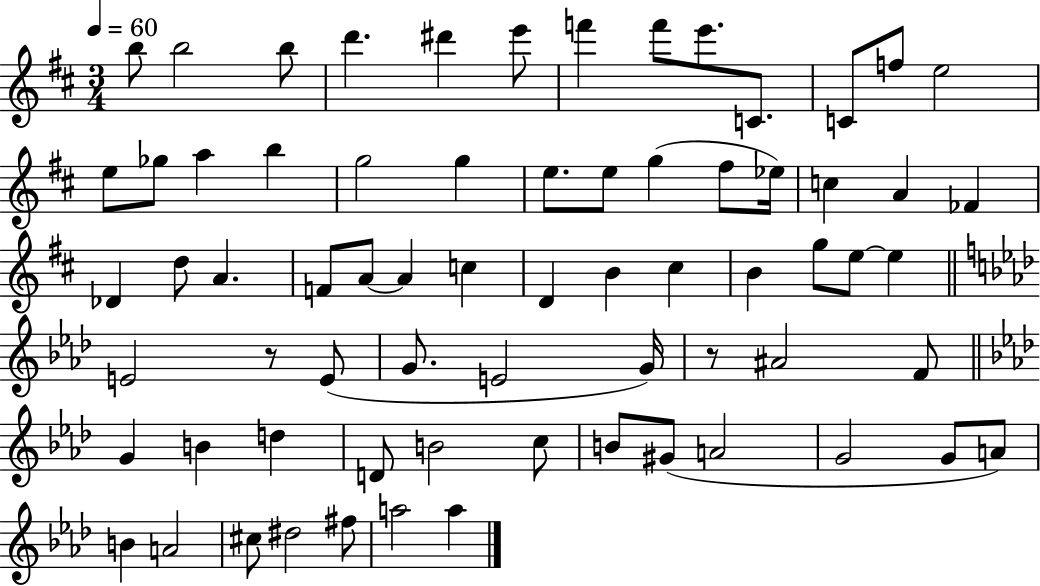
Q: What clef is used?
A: treble